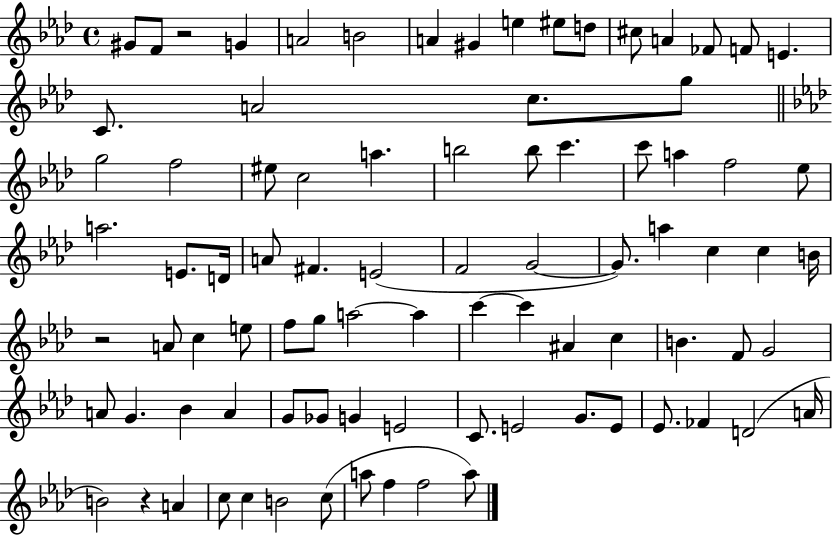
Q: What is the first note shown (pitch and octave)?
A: G#4